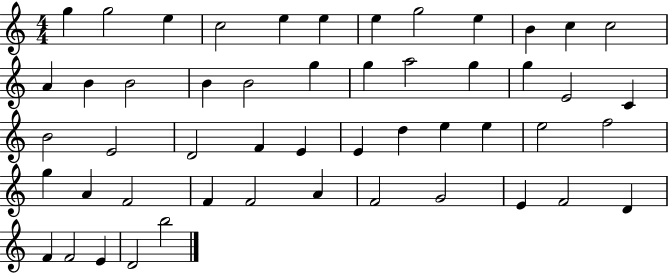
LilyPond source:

{
  \clef treble
  \numericTimeSignature
  \time 4/4
  \key c \major
  g''4 g''2 e''4 | c''2 e''4 e''4 | e''4 g''2 e''4 | b'4 c''4 c''2 | \break a'4 b'4 b'2 | b'4 b'2 g''4 | g''4 a''2 g''4 | g''4 e'2 c'4 | \break b'2 e'2 | d'2 f'4 e'4 | e'4 d''4 e''4 e''4 | e''2 f''2 | \break g''4 a'4 f'2 | f'4 f'2 a'4 | f'2 g'2 | e'4 f'2 d'4 | \break f'4 f'2 e'4 | d'2 b''2 | \bar "|."
}